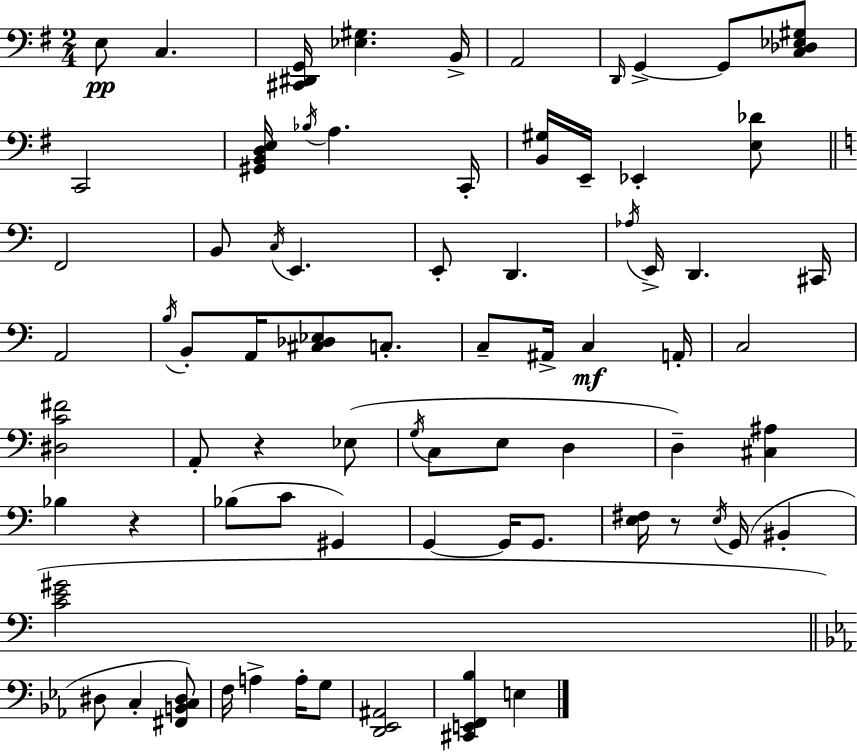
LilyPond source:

{
  \clef bass
  \numericTimeSignature
  \time 2/4
  \key e \minor
  e8\pp c4. | <cis, dis, g,>16 <ees gis>4. b,16-> | a,2 | \grace { d,16 } g,4->~ g,8 <c des ees gis>8 | \break c,2 | <gis, b, d e>16 \acciaccatura { bes16 } a4. c,16-. | <b, gis>16 e,16-- ees,4-. <e des'>8 | \bar "||" \break \key a \minor f,2 | b,8 \acciaccatura { c16 } e,4. | e,8-. d,4. | \acciaccatura { aes16 } e,16-> d,4. cis,16 | \break a,2 | \acciaccatura { b16 } b,8-. a,16 <cis des ees>8 c8.-. | c8-- ais,16-> c4\mf a,16-. | c2 | \break <dis c' fis'>2 | a,8-. r4 ees8( | \acciaccatura { g16 } c8 e8 d4 | d4--) <cis ais>4 | \break bes4 r4 | bes8( c'8 gis,4) | g,4~ g,16 g,8. | <e fis>16 r8 \acciaccatura { e16 } g,16( bis,4-. | \break <c' e' gis'>2 | \bar "||" \break \key ees \major dis8 c4-. <fis, b, c dis>8) | f16 a4-> a16-. g8 | <d, ees, ais,>2 | <cis, e, f, bes>4 e4 | \break \bar "|."
}